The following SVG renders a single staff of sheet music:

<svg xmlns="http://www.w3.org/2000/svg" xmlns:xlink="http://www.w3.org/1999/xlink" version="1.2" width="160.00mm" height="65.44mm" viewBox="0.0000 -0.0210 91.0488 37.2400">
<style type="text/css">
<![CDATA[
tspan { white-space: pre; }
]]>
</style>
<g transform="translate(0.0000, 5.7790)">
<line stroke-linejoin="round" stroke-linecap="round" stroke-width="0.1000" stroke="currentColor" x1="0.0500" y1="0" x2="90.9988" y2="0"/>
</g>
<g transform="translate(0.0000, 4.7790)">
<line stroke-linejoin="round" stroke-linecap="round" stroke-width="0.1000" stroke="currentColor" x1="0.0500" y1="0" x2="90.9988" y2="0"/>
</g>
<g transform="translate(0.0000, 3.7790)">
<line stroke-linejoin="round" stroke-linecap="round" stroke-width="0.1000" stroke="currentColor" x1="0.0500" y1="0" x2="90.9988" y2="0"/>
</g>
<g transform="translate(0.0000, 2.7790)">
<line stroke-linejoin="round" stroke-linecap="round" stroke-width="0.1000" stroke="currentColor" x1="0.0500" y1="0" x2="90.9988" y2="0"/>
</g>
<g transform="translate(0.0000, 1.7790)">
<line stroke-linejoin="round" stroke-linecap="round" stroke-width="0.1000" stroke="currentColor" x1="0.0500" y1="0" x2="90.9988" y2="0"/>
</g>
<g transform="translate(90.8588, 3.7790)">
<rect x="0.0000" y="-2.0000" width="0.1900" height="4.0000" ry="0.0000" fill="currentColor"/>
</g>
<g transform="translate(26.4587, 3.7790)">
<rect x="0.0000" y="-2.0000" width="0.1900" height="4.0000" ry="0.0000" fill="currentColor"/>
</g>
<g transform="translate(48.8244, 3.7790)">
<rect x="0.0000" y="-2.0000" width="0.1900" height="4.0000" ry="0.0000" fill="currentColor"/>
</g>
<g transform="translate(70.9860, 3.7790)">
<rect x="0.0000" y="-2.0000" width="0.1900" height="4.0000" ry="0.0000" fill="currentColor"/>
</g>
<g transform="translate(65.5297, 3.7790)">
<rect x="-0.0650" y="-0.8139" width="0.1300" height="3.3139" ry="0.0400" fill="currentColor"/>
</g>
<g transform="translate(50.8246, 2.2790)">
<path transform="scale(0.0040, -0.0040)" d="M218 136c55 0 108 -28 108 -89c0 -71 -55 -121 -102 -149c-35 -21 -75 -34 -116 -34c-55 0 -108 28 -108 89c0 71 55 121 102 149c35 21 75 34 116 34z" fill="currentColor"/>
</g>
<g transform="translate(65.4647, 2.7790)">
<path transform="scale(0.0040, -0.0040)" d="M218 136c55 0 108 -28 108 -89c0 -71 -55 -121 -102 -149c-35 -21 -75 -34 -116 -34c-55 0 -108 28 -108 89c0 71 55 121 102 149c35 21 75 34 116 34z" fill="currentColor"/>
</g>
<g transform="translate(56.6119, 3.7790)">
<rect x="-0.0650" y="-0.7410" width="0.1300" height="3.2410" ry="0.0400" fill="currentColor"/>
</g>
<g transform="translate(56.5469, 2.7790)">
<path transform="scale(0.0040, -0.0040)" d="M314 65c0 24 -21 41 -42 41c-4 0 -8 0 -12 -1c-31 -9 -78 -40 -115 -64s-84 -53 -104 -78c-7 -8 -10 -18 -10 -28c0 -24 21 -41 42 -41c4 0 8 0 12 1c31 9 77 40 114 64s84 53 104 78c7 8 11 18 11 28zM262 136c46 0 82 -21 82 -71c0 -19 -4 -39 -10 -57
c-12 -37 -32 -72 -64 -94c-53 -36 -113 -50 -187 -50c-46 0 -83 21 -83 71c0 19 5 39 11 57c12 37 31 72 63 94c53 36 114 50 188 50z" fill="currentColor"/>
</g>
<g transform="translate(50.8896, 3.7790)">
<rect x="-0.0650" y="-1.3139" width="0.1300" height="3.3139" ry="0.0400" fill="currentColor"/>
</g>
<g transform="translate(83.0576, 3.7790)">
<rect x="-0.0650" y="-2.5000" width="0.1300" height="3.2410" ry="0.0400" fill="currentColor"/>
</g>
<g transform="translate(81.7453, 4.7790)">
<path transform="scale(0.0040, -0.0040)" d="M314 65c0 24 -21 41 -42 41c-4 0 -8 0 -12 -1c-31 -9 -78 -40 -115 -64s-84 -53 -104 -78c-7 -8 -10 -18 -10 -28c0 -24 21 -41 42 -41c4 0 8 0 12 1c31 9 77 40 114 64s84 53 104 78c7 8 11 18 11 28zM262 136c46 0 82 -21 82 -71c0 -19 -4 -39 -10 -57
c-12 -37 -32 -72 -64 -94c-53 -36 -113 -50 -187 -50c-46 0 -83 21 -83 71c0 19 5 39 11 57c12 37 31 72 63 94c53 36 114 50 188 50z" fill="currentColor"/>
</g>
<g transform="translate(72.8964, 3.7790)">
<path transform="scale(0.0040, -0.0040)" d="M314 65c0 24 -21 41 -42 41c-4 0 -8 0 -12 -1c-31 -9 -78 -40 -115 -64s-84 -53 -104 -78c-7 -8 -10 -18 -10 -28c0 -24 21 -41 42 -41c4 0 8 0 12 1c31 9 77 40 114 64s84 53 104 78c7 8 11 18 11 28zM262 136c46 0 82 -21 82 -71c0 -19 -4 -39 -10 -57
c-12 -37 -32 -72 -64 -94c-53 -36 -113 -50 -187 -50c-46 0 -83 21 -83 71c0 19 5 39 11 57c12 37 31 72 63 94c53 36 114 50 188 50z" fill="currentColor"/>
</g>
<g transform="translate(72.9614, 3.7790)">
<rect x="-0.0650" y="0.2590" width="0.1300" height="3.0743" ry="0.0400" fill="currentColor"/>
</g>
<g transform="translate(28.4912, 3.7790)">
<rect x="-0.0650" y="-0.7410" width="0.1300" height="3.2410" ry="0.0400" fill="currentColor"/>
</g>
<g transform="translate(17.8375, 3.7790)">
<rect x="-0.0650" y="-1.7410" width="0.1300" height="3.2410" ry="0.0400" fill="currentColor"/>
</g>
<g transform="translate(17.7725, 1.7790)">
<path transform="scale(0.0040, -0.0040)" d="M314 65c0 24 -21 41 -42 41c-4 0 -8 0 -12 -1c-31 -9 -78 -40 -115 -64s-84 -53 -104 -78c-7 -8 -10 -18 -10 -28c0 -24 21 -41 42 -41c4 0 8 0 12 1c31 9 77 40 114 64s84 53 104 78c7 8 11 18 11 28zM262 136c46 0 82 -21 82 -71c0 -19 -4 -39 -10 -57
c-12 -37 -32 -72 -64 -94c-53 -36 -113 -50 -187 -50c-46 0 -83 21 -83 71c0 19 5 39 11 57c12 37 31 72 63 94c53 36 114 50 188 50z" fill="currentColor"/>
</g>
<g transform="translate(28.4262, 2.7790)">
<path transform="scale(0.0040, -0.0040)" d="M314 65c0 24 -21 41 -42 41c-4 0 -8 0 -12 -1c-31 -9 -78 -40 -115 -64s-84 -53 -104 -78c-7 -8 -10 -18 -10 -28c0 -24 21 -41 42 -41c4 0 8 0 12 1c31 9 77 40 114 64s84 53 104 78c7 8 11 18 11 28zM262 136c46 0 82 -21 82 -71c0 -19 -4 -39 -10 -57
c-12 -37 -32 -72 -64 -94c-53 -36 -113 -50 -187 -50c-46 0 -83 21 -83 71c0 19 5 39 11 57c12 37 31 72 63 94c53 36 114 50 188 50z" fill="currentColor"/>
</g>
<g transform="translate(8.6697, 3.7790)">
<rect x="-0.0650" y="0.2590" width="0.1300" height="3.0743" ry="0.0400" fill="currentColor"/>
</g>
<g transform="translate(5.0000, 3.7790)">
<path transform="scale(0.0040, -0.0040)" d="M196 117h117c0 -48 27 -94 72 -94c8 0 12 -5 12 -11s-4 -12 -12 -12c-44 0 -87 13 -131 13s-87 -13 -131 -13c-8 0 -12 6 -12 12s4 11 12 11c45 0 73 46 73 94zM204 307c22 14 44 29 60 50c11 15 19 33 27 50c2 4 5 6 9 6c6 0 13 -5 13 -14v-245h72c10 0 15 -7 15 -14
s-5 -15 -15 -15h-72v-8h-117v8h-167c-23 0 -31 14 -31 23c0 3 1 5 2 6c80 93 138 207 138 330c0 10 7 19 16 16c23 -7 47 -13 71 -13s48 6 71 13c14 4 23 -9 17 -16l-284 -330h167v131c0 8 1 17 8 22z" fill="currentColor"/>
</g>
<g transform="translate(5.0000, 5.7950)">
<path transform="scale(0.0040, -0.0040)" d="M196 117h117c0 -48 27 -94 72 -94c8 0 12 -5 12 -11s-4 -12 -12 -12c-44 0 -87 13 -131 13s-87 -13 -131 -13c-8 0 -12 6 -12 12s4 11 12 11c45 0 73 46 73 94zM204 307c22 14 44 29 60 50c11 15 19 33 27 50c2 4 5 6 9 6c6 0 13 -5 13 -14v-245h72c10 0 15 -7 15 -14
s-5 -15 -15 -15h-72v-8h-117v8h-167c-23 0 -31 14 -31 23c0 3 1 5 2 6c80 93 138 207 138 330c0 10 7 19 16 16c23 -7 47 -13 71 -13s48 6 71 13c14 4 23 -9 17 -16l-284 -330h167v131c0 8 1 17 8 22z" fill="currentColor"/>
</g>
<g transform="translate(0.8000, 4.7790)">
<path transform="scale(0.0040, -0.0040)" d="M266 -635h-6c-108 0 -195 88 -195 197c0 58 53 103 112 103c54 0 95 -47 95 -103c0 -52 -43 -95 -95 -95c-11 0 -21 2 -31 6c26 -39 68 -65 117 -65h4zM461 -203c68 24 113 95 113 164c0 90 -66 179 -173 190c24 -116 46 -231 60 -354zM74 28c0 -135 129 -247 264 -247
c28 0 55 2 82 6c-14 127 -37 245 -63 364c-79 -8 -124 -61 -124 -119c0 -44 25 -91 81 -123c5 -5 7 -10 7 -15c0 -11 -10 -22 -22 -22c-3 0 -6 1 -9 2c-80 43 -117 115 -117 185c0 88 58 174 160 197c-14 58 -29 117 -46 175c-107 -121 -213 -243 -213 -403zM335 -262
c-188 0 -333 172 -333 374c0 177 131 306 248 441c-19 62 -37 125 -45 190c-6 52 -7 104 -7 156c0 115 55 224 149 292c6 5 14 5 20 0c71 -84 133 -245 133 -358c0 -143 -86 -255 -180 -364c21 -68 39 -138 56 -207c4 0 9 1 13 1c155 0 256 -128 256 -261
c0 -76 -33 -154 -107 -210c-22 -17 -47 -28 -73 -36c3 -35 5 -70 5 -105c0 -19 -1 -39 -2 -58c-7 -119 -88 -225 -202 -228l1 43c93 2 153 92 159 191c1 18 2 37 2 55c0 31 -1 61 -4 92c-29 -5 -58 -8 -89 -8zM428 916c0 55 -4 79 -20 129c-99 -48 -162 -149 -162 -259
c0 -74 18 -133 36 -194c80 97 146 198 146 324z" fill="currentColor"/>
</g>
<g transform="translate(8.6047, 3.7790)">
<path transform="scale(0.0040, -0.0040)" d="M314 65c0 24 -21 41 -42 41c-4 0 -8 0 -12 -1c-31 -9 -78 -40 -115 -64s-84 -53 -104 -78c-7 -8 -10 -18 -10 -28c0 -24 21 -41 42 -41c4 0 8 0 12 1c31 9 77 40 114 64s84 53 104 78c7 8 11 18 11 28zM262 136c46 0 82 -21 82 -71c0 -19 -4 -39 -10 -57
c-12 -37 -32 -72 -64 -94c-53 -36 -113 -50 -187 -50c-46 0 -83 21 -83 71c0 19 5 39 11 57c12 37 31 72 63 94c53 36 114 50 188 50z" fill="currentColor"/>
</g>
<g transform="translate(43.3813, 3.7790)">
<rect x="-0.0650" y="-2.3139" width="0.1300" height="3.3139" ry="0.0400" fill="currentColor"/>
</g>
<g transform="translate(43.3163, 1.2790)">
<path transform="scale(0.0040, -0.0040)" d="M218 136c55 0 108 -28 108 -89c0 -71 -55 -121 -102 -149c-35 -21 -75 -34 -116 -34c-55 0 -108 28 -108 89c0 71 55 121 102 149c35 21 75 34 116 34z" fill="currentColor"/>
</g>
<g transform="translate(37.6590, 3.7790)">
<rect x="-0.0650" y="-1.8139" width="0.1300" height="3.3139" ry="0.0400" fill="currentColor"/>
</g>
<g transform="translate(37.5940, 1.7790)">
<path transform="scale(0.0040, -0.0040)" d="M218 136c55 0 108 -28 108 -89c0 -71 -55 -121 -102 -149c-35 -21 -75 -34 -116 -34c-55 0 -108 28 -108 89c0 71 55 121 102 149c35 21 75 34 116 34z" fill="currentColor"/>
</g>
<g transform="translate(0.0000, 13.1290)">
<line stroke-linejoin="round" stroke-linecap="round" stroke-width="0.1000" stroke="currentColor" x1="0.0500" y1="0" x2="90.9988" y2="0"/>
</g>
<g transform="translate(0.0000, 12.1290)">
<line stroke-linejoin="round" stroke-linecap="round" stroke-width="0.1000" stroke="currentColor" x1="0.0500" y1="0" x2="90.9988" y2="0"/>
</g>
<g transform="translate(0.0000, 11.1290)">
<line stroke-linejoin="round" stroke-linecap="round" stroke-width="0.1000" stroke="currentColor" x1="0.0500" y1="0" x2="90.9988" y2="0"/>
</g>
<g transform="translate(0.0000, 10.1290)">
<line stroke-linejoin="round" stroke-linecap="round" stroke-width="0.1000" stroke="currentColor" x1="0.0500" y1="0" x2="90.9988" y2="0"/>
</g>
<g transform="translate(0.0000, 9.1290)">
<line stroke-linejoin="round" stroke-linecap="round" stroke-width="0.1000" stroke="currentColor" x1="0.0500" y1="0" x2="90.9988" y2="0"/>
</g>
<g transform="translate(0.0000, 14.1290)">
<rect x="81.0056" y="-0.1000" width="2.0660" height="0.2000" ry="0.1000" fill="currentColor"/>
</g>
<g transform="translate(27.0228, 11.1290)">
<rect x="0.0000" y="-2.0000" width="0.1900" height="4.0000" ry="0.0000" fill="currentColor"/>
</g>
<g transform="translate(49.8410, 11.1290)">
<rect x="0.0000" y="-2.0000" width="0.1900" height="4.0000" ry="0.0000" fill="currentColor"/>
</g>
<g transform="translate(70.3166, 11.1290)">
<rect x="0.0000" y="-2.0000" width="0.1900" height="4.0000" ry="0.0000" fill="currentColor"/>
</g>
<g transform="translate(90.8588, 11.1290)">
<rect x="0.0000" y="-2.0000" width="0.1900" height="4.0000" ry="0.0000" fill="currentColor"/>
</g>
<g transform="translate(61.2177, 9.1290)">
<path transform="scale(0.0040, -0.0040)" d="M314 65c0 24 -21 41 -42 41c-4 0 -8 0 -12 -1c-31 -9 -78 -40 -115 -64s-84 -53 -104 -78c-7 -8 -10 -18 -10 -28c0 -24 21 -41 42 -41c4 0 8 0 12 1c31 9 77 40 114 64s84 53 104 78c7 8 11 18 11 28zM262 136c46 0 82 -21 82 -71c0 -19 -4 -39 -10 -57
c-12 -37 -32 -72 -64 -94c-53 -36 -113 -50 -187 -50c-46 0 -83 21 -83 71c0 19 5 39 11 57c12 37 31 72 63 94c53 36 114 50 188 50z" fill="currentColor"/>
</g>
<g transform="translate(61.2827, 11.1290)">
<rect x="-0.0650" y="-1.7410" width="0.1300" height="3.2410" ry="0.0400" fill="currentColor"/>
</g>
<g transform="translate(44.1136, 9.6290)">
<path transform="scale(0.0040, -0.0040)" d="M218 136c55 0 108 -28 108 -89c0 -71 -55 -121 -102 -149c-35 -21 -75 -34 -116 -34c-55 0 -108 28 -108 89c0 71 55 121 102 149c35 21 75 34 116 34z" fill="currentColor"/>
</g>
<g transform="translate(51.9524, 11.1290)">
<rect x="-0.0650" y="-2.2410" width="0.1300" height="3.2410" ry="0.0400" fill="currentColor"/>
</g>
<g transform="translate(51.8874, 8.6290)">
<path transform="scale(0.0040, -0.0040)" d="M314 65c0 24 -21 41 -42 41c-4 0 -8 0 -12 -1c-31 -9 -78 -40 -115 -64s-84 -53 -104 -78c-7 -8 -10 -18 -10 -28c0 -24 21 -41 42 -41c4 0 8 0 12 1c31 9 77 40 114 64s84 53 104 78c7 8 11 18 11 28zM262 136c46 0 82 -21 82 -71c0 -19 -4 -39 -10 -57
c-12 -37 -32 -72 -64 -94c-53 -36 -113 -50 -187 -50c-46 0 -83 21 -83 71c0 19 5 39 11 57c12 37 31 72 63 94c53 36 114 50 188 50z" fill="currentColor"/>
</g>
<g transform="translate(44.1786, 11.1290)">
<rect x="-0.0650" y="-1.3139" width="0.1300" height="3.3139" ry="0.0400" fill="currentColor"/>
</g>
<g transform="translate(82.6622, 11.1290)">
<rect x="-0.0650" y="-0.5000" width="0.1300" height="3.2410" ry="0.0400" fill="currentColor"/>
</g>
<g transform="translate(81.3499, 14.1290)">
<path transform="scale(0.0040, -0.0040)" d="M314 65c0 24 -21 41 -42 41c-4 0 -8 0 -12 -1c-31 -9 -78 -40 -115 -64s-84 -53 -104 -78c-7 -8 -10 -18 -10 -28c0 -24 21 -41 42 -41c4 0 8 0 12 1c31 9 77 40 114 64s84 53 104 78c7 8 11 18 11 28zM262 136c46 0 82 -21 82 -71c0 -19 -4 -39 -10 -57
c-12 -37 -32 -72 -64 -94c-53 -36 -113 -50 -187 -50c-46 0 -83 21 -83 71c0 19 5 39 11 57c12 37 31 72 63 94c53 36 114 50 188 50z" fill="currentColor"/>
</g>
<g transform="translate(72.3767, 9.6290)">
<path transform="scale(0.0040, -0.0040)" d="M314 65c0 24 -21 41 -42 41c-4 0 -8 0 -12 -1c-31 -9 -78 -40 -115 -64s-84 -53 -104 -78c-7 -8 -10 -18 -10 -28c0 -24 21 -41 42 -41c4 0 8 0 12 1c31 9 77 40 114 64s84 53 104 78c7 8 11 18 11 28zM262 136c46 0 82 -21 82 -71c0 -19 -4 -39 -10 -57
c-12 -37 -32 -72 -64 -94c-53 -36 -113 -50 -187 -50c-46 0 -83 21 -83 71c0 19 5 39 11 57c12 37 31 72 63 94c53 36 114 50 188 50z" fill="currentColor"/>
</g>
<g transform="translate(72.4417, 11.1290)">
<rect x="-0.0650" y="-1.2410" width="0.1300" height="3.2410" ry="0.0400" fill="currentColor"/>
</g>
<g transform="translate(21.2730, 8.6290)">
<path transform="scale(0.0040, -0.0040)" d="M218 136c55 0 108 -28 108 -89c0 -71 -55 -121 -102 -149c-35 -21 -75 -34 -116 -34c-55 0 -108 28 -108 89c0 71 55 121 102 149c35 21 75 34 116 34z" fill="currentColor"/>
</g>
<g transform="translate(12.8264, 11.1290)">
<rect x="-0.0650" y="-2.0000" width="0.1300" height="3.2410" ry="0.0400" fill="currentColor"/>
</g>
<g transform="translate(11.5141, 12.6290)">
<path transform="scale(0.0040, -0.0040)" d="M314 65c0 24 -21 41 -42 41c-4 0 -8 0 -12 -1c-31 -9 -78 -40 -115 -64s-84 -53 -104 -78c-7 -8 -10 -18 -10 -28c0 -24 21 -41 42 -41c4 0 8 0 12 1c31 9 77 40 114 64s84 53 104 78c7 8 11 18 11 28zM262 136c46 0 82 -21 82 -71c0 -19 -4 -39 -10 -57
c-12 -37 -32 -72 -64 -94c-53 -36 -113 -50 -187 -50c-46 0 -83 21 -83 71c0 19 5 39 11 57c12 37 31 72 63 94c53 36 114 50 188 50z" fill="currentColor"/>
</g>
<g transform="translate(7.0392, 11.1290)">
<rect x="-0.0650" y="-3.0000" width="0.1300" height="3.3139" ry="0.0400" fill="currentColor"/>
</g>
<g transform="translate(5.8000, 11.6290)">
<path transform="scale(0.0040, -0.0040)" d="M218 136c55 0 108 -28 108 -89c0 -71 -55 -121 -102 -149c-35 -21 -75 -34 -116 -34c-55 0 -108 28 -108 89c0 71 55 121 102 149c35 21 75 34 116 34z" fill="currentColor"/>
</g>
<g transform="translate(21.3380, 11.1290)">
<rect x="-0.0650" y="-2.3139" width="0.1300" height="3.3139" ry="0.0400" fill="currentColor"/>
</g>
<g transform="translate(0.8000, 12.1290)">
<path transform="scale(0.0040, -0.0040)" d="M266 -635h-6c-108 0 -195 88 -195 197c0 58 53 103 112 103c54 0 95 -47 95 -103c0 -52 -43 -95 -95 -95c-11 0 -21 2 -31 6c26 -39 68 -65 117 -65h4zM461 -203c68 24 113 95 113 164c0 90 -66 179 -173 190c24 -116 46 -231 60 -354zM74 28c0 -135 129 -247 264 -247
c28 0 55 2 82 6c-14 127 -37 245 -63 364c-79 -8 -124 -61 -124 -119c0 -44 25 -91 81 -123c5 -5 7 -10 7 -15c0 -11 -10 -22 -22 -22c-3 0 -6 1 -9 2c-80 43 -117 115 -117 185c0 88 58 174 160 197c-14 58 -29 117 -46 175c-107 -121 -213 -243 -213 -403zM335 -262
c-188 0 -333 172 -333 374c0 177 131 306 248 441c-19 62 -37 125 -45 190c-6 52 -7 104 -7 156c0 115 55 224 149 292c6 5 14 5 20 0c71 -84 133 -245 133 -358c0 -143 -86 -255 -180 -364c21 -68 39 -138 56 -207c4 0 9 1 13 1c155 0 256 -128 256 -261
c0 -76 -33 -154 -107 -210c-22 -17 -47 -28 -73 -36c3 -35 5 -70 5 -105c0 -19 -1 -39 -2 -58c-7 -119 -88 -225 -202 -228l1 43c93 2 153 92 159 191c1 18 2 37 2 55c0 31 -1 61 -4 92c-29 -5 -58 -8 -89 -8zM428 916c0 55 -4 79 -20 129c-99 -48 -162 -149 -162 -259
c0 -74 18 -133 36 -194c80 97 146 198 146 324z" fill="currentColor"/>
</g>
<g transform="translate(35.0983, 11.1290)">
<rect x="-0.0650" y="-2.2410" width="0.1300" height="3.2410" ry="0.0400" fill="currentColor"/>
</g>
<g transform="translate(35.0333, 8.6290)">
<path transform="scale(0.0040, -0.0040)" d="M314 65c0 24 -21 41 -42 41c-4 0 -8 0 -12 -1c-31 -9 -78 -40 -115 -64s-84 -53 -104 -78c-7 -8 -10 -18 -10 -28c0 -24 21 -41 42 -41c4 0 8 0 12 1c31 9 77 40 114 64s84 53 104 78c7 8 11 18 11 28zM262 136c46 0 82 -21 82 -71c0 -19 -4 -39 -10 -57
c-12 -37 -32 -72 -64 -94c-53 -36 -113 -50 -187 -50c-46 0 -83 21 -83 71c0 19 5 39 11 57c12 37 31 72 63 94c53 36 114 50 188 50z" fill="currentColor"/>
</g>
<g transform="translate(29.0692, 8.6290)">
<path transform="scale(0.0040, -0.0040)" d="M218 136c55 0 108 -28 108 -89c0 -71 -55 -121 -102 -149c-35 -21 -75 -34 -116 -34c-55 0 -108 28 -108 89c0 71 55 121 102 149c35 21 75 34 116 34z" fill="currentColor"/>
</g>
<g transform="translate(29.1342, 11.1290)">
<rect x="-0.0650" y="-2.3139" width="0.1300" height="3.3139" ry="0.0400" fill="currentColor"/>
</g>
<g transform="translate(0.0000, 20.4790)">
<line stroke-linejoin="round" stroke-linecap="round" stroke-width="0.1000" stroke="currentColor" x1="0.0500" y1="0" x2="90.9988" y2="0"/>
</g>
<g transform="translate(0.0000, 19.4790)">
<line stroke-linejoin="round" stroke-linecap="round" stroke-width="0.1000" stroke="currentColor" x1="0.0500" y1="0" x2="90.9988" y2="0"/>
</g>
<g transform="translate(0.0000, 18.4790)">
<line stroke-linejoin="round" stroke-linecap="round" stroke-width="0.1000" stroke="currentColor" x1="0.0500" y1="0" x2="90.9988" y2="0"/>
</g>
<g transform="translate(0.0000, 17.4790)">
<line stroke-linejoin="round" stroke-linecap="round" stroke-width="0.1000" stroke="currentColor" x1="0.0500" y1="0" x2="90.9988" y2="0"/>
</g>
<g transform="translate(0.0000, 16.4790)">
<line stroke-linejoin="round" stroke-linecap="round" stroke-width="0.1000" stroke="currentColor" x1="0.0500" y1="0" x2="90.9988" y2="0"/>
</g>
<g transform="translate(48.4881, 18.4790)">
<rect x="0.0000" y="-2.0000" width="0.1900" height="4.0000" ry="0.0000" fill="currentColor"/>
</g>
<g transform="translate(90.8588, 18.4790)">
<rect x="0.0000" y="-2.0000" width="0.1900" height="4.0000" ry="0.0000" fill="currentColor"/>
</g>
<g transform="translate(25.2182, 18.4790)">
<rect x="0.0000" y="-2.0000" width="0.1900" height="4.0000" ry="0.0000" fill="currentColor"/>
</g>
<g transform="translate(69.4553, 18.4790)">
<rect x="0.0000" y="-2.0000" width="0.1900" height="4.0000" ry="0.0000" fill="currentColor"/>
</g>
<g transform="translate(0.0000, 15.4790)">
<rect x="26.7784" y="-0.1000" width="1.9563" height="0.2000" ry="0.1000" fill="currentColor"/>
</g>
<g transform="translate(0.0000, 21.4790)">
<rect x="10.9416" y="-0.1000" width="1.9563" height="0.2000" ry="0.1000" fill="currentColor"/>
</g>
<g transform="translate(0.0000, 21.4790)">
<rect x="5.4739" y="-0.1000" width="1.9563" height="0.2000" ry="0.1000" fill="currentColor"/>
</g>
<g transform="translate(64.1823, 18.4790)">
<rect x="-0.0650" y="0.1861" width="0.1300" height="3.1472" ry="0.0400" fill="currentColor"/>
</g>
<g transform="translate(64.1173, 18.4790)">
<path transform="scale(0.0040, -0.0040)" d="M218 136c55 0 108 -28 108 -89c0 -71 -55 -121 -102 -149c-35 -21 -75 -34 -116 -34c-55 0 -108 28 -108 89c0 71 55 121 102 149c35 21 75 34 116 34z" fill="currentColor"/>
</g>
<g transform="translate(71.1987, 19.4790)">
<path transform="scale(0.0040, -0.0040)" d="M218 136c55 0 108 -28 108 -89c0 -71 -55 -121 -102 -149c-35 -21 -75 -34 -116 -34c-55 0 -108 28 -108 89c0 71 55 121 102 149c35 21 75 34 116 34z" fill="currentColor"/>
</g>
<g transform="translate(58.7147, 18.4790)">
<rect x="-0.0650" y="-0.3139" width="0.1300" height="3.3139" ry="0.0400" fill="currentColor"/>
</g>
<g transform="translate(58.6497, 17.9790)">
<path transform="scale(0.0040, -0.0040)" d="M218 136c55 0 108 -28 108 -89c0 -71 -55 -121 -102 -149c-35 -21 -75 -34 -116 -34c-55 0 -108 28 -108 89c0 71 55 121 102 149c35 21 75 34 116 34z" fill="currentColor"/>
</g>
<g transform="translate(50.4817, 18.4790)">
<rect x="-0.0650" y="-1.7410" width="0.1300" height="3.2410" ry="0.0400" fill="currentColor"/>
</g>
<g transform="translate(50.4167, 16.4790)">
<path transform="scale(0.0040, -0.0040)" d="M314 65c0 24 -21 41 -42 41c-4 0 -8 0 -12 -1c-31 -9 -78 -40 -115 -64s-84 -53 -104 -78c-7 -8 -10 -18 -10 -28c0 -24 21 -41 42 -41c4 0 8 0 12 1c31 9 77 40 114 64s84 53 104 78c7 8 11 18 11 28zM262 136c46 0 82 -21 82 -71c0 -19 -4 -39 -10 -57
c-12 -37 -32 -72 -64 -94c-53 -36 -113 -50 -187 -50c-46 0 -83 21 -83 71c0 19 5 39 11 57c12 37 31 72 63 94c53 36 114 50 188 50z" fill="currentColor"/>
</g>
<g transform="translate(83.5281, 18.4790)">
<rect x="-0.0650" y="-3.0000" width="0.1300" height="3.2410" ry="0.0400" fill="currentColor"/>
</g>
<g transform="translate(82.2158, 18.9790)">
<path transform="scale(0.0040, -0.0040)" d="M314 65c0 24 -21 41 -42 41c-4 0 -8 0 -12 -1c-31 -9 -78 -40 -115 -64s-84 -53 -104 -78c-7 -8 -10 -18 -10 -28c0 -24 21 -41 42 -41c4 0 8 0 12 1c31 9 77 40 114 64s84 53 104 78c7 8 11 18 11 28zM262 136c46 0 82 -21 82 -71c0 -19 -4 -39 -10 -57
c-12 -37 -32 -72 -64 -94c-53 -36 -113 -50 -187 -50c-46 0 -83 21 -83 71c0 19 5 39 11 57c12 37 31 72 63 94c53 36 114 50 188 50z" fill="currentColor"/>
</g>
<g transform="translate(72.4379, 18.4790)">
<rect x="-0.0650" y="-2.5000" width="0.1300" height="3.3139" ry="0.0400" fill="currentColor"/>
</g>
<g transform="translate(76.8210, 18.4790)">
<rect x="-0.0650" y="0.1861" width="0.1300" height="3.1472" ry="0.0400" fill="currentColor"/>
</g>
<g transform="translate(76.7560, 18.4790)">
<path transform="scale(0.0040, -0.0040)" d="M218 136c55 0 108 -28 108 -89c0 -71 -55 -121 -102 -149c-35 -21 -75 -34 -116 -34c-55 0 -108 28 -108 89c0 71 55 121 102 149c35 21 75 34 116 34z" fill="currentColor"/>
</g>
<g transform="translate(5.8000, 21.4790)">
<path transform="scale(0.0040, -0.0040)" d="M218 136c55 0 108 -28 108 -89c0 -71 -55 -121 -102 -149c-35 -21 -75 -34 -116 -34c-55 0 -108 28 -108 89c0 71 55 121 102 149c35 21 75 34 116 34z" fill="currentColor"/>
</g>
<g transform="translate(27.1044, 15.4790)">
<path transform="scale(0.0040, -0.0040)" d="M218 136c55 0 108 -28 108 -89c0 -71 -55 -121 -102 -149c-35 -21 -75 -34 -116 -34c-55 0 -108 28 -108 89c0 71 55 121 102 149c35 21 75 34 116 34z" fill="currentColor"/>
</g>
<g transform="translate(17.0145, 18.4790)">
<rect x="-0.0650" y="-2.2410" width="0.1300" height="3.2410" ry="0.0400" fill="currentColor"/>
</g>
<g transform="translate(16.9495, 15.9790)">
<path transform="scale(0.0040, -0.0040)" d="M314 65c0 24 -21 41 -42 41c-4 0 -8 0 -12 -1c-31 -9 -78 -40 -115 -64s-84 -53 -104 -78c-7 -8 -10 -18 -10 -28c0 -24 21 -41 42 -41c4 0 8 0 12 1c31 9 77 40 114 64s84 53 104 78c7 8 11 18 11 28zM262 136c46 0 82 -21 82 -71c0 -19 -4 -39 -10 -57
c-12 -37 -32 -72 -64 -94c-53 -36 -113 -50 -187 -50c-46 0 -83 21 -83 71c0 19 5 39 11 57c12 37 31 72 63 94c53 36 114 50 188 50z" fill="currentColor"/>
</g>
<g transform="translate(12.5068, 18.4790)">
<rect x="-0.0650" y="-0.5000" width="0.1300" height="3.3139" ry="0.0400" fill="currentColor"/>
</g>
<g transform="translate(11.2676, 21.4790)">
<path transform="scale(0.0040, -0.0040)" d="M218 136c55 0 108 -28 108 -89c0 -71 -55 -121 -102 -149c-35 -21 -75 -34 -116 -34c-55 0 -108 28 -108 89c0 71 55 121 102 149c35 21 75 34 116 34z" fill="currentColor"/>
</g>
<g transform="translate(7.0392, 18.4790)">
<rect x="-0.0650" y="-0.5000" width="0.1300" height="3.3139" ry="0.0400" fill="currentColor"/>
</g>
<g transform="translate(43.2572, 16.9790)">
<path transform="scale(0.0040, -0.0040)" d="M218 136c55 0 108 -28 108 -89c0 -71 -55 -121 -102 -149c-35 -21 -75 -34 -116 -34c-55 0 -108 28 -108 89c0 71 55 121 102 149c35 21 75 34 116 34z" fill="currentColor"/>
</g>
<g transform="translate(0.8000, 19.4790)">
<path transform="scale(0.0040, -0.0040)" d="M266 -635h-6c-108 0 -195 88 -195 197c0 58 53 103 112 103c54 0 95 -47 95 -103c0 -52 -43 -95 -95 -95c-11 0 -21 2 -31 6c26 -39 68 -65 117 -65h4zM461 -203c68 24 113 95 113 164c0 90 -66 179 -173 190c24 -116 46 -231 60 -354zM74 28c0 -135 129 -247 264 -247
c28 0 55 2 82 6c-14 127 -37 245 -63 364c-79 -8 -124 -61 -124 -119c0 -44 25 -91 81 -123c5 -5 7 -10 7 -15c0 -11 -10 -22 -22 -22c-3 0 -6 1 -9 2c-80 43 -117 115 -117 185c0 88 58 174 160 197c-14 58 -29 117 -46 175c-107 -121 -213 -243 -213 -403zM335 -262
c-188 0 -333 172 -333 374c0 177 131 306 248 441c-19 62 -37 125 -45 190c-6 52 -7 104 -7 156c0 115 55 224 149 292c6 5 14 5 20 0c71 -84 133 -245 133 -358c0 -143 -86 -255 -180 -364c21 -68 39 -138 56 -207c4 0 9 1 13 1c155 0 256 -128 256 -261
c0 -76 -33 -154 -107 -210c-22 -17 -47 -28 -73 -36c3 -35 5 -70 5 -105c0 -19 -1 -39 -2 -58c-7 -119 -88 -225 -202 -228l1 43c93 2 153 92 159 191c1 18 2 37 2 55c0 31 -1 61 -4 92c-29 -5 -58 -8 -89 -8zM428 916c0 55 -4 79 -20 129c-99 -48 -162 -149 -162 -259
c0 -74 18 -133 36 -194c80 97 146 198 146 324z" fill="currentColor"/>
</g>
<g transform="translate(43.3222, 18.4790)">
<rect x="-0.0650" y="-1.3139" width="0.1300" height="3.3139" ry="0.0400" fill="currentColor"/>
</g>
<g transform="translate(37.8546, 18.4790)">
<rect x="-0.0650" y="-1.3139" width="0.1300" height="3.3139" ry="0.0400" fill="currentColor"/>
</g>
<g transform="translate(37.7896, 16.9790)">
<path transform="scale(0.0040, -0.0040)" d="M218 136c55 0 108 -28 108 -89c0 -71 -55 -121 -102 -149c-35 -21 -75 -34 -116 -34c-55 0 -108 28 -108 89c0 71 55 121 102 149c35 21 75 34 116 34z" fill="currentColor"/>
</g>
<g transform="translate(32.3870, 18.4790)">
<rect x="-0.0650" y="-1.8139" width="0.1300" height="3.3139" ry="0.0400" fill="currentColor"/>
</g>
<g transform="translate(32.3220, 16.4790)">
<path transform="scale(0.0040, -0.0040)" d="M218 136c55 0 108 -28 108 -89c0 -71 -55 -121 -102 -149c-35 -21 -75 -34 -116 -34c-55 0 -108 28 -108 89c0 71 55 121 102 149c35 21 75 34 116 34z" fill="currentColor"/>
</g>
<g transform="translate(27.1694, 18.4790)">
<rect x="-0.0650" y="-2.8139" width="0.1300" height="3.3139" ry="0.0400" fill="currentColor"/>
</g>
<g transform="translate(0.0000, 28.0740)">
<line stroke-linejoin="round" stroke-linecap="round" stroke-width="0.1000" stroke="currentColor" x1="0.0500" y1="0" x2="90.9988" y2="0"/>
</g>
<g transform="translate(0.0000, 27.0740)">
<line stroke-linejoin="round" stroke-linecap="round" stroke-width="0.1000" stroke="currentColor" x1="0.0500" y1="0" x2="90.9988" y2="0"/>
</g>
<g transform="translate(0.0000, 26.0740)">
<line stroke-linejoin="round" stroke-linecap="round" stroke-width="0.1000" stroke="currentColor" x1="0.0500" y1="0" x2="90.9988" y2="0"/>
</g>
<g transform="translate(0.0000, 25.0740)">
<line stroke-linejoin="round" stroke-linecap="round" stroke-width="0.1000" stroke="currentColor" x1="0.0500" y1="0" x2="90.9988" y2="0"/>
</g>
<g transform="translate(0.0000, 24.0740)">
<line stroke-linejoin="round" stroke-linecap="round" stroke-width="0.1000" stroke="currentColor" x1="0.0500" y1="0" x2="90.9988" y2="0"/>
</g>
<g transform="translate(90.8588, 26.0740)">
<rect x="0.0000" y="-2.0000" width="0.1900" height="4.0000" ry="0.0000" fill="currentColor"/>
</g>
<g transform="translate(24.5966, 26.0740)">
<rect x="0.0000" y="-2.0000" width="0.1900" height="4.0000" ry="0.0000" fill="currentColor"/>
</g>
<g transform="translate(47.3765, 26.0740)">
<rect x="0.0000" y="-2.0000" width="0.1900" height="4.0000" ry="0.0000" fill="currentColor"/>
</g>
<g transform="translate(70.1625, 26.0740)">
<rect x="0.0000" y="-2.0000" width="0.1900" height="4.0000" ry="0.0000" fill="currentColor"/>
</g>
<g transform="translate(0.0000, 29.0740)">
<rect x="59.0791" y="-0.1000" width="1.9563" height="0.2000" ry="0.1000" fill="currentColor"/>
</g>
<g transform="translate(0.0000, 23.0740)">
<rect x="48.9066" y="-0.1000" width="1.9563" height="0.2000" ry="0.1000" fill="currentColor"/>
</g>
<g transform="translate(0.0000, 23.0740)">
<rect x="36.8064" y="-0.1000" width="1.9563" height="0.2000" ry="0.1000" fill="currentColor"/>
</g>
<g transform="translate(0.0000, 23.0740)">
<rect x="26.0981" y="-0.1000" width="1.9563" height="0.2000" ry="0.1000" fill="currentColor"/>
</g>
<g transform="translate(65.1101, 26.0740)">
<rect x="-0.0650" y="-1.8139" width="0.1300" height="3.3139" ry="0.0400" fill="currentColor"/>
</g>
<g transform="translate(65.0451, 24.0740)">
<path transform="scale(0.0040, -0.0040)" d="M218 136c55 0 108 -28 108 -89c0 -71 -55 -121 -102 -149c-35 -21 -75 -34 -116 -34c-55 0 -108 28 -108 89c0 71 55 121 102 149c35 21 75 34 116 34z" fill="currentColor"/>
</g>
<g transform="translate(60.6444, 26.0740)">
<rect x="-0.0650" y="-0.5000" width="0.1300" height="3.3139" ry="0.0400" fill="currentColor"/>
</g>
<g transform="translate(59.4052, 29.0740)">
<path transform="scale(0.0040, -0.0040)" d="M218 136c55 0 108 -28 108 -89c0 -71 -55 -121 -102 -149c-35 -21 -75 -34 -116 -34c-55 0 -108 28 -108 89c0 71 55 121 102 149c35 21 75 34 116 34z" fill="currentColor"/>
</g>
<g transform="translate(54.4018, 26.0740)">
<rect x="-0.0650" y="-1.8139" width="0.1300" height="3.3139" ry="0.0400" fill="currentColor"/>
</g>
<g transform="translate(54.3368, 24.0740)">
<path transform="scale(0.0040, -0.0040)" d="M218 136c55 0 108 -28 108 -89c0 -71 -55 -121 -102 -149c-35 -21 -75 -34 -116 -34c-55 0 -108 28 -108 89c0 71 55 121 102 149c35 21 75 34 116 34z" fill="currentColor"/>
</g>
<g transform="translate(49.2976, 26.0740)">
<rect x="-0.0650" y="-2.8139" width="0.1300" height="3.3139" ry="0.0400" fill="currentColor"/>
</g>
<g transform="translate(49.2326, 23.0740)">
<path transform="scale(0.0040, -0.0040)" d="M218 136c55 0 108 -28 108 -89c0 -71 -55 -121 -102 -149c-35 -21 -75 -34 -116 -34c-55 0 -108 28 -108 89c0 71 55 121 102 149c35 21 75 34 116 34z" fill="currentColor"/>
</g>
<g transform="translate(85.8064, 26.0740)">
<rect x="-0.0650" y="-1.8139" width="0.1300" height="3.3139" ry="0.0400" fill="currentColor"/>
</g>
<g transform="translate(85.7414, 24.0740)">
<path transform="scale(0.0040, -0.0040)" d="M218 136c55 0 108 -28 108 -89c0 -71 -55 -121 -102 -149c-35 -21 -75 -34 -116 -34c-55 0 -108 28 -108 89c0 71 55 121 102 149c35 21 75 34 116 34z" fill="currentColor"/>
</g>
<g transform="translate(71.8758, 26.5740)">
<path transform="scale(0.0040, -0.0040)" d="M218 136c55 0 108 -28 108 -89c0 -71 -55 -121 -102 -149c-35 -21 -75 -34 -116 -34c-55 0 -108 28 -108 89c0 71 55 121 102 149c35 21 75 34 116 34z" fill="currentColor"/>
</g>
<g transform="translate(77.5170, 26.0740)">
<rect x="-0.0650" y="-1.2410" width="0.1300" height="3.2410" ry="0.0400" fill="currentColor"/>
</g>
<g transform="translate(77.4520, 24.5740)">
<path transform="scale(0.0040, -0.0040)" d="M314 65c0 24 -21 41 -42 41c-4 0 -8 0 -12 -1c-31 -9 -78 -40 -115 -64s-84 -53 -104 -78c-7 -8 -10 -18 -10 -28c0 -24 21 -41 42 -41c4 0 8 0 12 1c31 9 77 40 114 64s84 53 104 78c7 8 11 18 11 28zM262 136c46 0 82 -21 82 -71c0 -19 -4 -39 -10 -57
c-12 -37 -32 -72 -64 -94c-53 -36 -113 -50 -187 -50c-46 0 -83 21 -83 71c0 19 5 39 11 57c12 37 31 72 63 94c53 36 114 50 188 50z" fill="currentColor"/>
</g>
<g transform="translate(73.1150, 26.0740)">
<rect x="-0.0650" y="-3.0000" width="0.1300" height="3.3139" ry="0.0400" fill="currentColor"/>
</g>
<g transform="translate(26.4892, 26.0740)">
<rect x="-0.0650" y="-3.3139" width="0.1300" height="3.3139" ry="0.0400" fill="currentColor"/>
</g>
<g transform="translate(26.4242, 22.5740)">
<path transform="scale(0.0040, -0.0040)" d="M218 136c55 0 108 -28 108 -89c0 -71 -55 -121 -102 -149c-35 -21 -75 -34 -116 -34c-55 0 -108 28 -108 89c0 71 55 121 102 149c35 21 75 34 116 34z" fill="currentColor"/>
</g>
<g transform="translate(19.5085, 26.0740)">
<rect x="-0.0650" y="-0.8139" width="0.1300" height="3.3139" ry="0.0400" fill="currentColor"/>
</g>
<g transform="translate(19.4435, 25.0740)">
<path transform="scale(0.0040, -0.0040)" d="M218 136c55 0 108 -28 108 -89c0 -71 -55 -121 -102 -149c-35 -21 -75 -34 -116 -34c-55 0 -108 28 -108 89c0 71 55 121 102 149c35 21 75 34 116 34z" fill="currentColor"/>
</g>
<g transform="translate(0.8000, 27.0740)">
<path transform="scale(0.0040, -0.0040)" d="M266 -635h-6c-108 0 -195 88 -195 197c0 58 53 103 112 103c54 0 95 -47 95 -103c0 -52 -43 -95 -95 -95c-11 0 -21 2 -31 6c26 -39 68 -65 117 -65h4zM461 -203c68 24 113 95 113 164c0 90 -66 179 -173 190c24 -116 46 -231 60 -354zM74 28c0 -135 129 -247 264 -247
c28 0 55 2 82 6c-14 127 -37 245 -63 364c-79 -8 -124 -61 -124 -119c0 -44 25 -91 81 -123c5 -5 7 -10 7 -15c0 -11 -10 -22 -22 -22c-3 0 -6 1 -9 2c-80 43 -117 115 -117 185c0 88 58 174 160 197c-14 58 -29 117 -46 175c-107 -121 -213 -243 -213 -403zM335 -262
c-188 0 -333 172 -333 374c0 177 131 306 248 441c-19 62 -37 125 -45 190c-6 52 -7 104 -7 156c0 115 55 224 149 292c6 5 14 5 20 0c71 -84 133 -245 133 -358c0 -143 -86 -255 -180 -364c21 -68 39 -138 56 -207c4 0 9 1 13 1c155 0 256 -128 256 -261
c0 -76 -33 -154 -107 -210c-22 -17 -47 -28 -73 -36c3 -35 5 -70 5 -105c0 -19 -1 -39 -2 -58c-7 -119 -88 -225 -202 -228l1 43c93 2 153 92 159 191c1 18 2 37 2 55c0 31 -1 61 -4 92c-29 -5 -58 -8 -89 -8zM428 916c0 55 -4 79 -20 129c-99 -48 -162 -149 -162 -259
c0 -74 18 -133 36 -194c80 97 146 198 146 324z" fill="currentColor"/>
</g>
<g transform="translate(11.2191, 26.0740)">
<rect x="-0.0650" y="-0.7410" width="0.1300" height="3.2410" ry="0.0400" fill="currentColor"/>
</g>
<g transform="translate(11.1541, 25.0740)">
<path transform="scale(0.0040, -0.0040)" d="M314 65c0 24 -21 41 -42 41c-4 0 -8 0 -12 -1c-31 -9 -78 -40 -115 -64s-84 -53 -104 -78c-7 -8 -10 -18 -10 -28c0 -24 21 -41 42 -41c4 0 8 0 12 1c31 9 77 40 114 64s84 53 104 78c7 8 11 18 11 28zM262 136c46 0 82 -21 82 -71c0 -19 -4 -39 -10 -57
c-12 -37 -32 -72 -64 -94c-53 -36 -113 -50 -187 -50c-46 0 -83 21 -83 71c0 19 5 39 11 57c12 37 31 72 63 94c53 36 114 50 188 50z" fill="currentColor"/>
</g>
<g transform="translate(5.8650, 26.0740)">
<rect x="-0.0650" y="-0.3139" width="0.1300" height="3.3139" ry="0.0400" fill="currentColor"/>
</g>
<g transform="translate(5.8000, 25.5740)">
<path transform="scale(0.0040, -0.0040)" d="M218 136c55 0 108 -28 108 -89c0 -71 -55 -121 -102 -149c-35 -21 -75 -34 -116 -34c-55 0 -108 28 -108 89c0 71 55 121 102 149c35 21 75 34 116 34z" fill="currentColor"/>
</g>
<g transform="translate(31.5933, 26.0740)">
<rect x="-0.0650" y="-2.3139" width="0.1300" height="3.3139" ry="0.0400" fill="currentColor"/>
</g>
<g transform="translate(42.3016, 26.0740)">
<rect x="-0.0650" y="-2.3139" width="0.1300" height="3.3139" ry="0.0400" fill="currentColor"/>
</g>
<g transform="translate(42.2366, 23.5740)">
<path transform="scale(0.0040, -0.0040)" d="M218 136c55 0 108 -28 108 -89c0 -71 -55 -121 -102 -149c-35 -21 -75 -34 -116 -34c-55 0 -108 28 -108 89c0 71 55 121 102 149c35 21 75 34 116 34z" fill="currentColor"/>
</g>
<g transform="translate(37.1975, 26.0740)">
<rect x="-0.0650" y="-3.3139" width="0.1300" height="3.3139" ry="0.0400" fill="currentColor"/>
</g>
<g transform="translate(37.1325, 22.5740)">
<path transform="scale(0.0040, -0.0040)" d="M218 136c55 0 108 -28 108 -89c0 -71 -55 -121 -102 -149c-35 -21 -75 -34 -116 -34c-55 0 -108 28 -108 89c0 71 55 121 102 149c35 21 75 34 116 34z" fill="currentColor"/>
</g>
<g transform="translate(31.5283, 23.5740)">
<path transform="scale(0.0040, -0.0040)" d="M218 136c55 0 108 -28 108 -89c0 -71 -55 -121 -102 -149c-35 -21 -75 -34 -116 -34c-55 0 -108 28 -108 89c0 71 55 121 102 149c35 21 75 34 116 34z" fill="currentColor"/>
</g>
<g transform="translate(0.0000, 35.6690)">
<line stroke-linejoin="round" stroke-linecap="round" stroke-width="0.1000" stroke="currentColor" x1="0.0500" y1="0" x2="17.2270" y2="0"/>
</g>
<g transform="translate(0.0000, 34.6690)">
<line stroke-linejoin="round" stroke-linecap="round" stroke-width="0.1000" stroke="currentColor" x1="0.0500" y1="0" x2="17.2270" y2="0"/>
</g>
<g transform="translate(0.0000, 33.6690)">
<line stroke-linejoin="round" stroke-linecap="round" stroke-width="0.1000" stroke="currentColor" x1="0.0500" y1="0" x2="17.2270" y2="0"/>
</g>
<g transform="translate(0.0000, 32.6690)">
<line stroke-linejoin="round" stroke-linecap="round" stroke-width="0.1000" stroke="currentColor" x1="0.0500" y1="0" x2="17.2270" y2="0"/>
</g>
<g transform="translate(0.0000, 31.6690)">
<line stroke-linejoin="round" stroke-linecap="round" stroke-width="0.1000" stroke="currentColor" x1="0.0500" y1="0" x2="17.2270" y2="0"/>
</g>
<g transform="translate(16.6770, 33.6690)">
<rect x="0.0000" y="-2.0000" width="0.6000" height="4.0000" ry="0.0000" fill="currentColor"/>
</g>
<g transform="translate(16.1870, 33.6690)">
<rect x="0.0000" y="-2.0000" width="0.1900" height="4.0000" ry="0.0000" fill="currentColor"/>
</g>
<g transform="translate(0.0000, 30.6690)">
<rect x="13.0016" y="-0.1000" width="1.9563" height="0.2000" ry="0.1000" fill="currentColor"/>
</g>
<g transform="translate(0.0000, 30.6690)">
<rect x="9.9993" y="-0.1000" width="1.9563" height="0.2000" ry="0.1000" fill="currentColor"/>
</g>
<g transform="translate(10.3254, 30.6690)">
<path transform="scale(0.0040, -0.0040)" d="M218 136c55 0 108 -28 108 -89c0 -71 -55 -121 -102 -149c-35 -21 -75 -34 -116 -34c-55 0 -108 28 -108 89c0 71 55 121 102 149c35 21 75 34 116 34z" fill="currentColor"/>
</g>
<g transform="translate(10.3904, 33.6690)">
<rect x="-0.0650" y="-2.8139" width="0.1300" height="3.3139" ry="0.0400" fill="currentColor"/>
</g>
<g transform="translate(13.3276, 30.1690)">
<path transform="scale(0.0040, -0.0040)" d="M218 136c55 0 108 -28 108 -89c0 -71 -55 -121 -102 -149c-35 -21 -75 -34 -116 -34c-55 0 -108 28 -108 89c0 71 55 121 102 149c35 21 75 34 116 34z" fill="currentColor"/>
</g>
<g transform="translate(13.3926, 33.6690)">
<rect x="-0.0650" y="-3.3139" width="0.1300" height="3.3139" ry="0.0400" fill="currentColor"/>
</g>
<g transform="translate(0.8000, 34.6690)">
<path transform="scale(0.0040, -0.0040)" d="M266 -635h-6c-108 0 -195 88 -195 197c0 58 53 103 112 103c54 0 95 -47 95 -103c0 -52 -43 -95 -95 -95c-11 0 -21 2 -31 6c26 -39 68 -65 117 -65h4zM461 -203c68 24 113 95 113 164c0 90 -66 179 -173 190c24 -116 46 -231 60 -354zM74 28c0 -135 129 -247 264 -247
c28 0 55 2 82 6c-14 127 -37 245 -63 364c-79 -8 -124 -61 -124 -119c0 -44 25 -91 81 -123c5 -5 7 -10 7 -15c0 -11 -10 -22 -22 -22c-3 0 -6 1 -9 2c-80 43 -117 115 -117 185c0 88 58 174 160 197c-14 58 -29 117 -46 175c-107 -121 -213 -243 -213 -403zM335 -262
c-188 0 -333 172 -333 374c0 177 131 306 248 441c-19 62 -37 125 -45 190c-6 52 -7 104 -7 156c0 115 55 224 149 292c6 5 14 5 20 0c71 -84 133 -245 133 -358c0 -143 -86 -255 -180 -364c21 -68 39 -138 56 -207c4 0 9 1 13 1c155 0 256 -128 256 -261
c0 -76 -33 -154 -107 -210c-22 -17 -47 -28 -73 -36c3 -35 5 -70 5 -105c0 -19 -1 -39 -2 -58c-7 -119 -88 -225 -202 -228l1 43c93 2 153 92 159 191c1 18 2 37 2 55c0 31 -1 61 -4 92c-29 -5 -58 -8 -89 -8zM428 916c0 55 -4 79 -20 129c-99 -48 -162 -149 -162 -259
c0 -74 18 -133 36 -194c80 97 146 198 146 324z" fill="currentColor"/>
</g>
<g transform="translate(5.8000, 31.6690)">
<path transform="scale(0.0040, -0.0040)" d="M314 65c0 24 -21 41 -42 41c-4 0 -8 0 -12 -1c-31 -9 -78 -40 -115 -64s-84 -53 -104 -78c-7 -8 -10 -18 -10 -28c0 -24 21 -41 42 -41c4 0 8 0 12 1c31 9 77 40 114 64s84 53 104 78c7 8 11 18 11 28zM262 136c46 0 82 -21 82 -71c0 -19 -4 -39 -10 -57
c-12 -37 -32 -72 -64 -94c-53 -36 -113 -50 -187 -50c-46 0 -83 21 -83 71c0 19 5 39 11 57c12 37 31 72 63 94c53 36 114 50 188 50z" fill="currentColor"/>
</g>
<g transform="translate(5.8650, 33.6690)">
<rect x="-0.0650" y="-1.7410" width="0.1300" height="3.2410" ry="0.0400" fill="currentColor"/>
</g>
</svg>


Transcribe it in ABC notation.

X:1
T:
M:4/4
L:1/8
K:C
B4 f4 | d4 f2 g2 | e2 d4 d2 | B4 G4 |
A2 F4 g2 | g2 g4 e2 | g4 f4 | e4 C4 |
C2 C2 g4 | a2 f2 e2 e2 | f4 c2 B2 | G2 B2 A4 |
c2 d4 d2 | b2 g2 b2 g2 | a2 f2 C2 f2 | A2 e4 f2 |
f4 a2 b2 |]